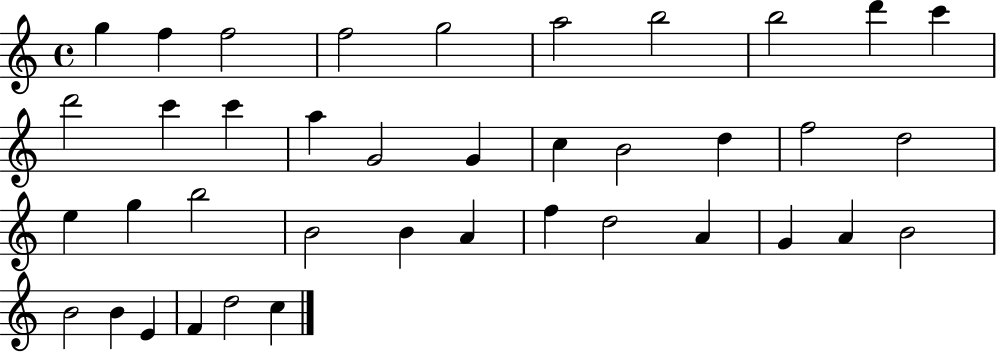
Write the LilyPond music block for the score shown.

{
  \clef treble
  \time 4/4
  \defaultTimeSignature
  \key c \major
  g''4 f''4 f''2 | f''2 g''2 | a''2 b''2 | b''2 d'''4 c'''4 | \break d'''2 c'''4 c'''4 | a''4 g'2 g'4 | c''4 b'2 d''4 | f''2 d''2 | \break e''4 g''4 b''2 | b'2 b'4 a'4 | f''4 d''2 a'4 | g'4 a'4 b'2 | \break b'2 b'4 e'4 | f'4 d''2 c''4 | \bar "|."
}